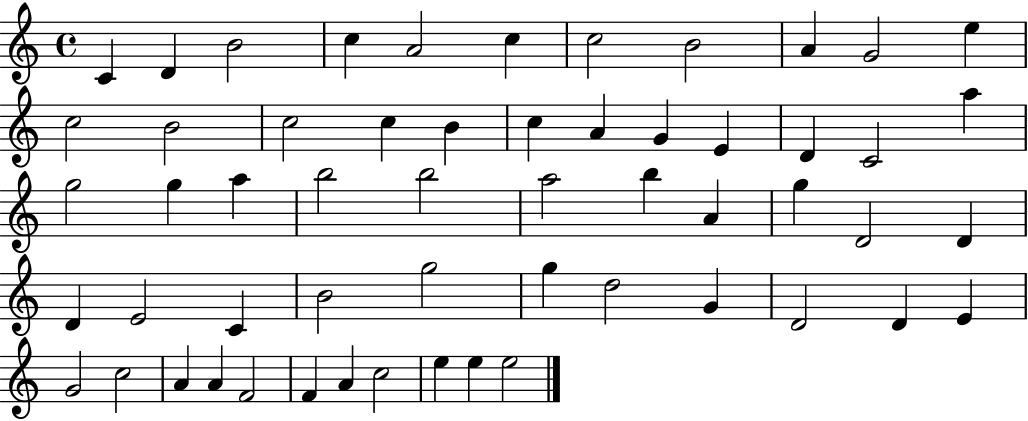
C4/q D4/q B4/h C5/q A4/h C5/q C5/h B4/h A4/q G4/h E5/q C5/h B4/h C5/h C5/q B4/q C5/q A4/q G4/q E4/q D4/q C4/h A5/q G5/h G5/q A5/q B5/h B5/h A5/h B5/q A4/q G5/q D4/h D4/q D4/q E4/h C4/q B4/h G5/h G5/q D5/h G4/q D4/h D4/q E4/q G4/h C5/h A4/q A4/q F4/h F4/q A4/q C5/h E5/q E5/q E5/h